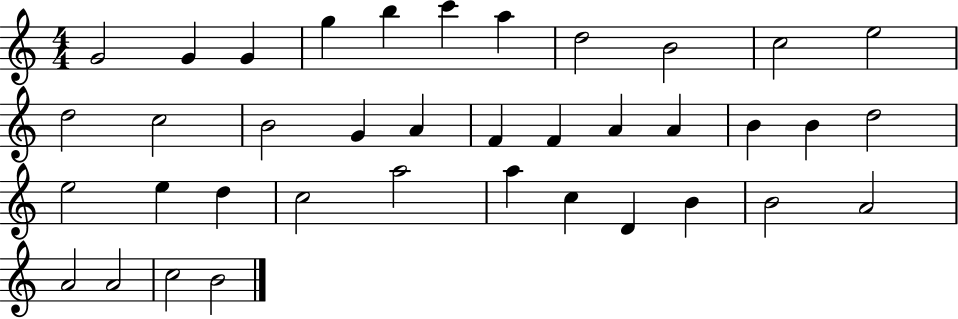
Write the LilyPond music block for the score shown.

{
  \clef treble
  \numericTimeSignature
  \time 4/4
  \key c \major
  g'2 g'4 g'4 | g''4 b''4 c'''4 a''4 | d''2 b'2 | c''2 e''2 | \break d''2 c''2 | b'2 g'4 a'4 | f'4 f'4 a'4 a'4 | b'4 b'4 d''2 | \break e''2 e''4 d''4 | c''2 a''2 | a''4 c''4 d'4 b'4 | b'2 a'2 | \break a'2 a'2 | c''2 b'2 | \bar "|."
}